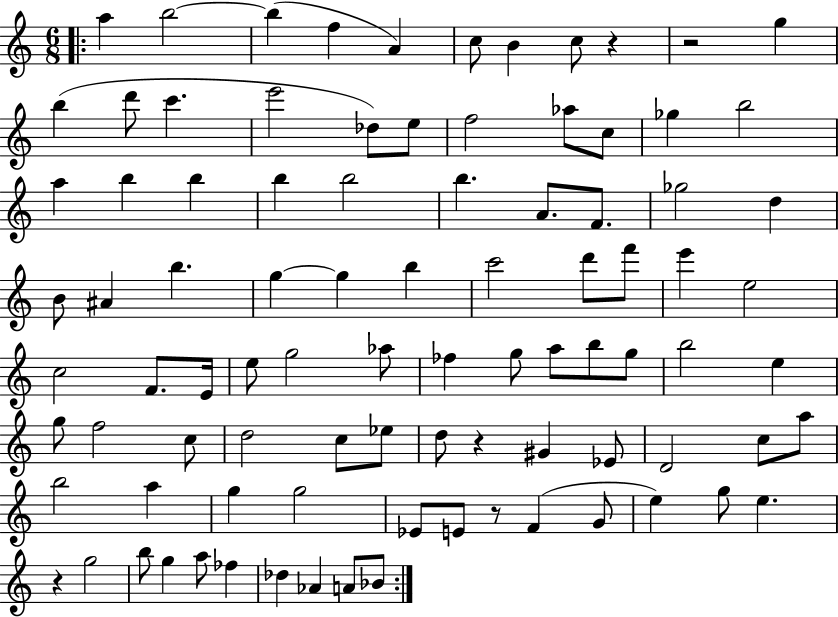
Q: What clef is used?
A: treble